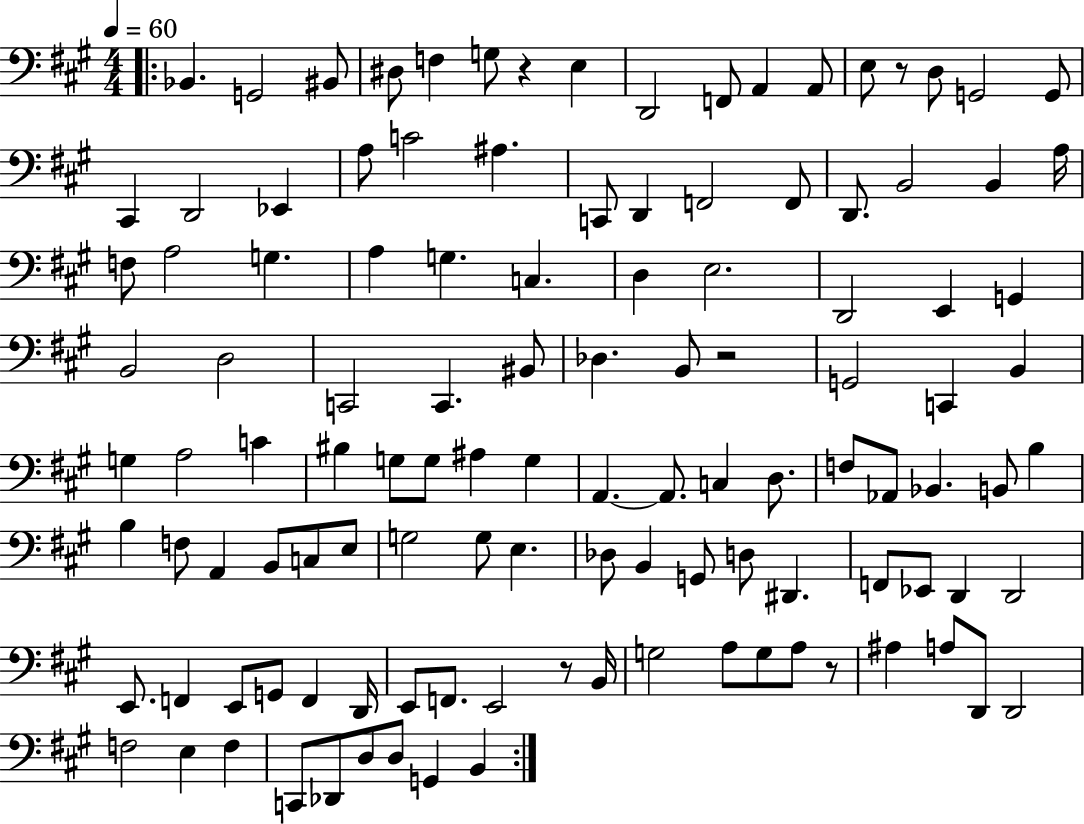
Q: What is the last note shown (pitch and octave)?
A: B2